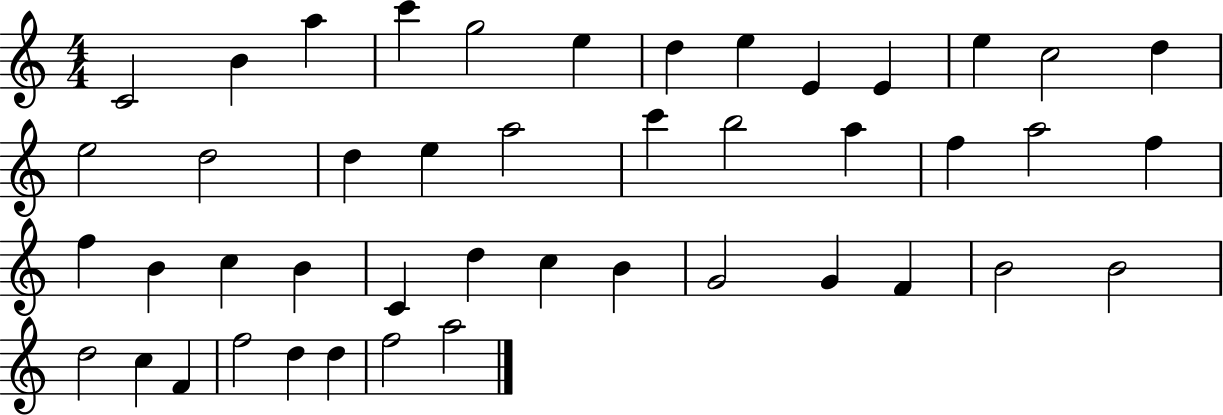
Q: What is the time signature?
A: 4/4